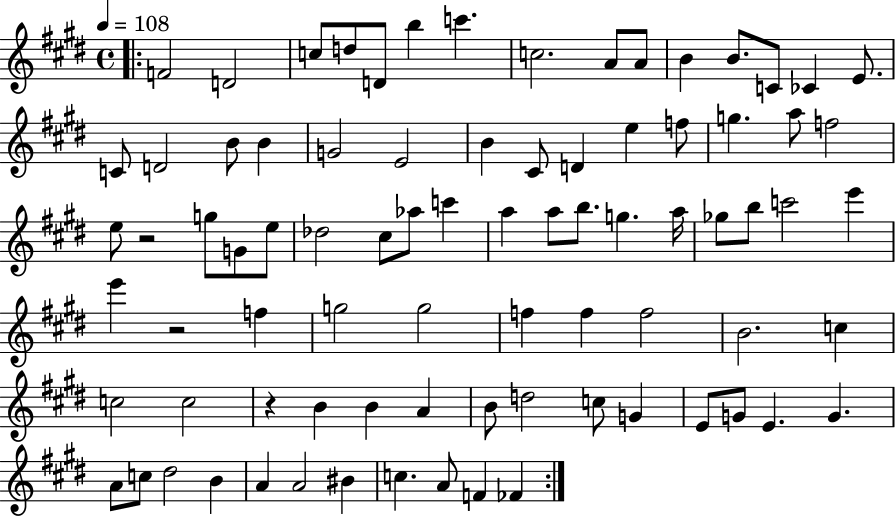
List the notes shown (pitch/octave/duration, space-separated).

F4/h D4/h C5/e D5/e D4/e B5/q C6/q. C5/h. A4/e A4/e B4/q B4/e. C4/e Cb4/q E4/e. C4/e D4/h B4/e B4/q G4/h E4/h B4/q C#4/e D4/q E5/q F5/e G5/q. A5/e F5/h E5/e R/h G5/e G4/e E5/e Db5/h C#5/e Ab5/e C6/q A5/q A5/e B5/e. G5/q. A5/s Gb5/e B5/e C6/h E6/q E6/q R/h F5/q G5/h G5/h F5/q F5/q F5/h B4/h. C5/q C5/h C5/h R/q B4/q B4/q A4/q B4/e D5/h C5/e G4/q E4/e G4/e E4/q. G4/q. A4/e C5/e D#5/h B4/q A4/q A4/h B#4/q C5/q. A4/e F4/q Fb4/q